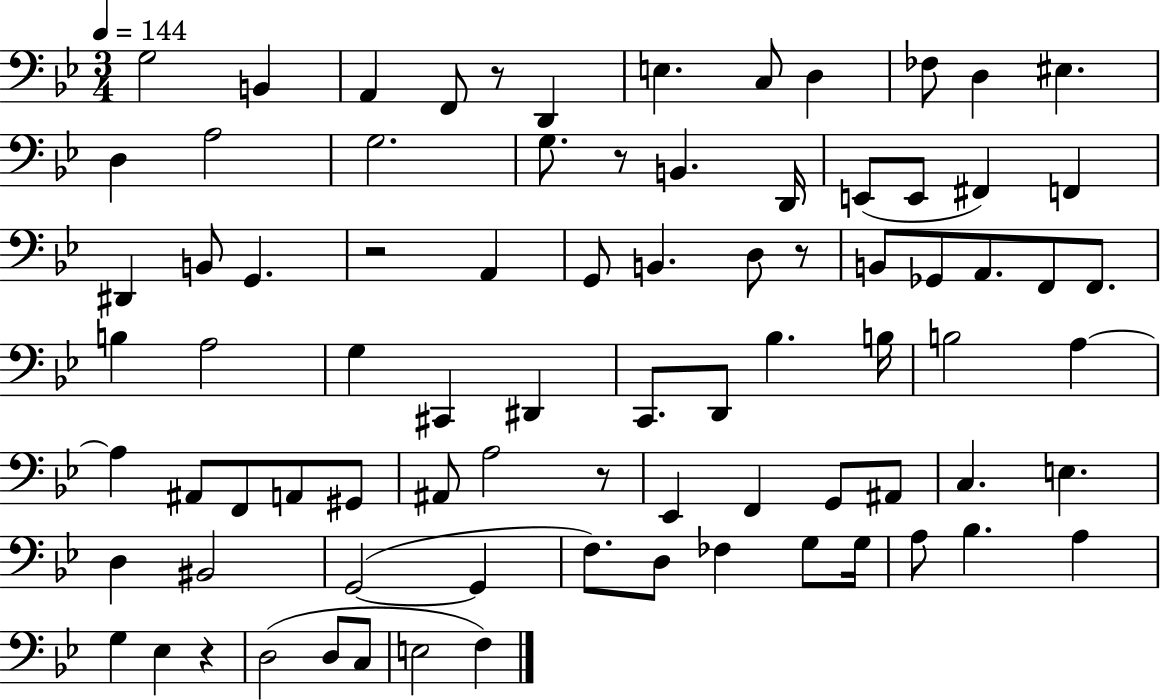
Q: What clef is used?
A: bass